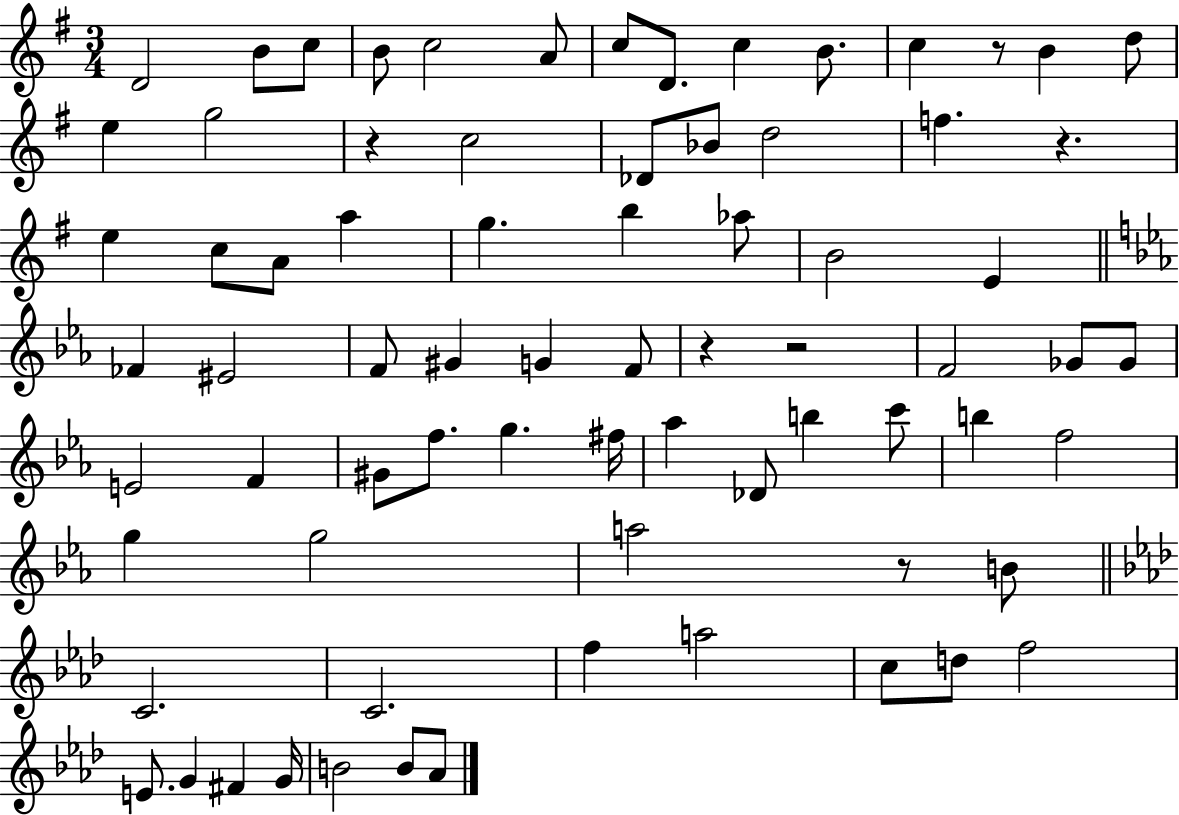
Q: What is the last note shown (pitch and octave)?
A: Ab4